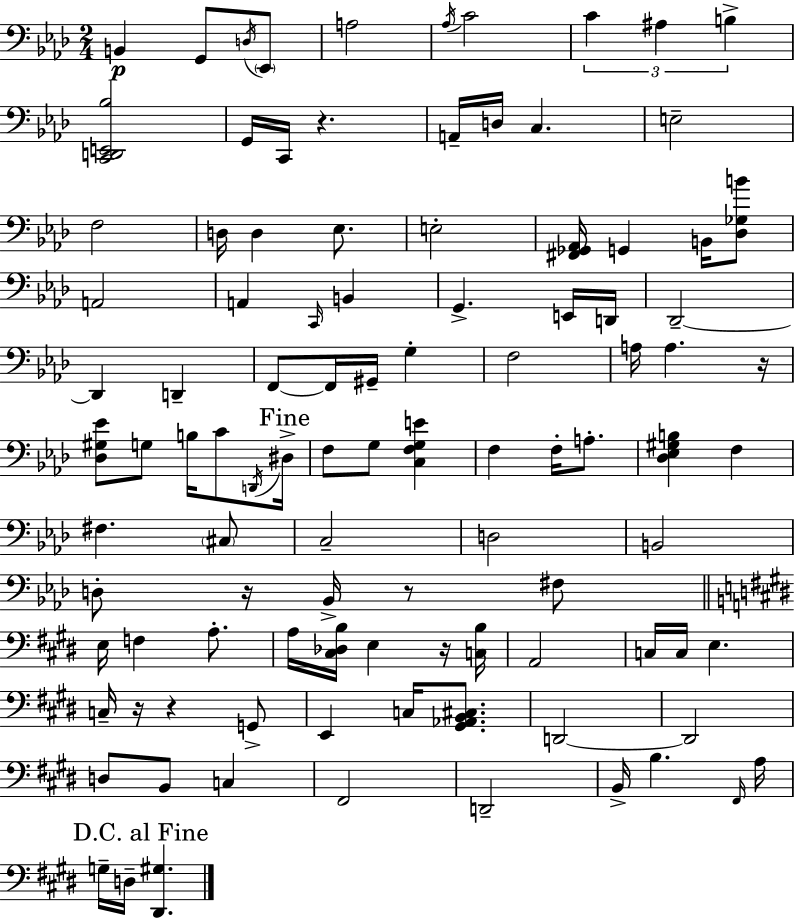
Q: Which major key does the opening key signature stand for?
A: Ab major